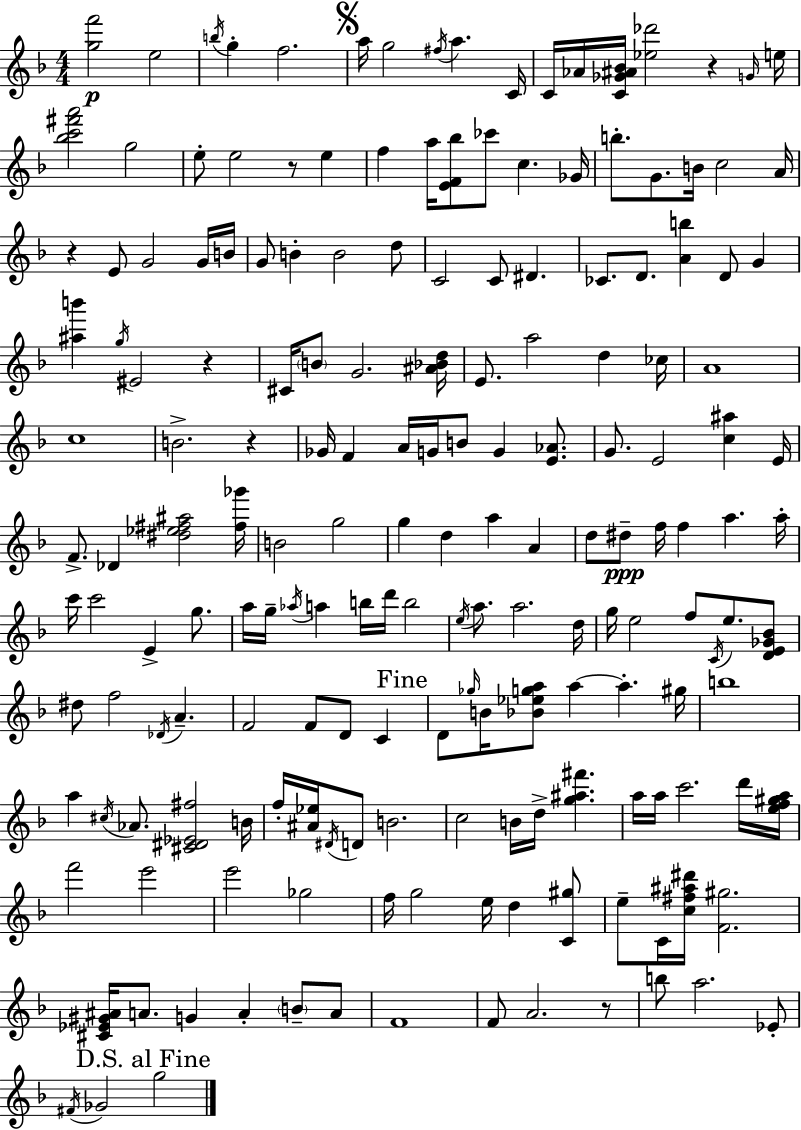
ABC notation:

X:1
T:
M:4/4
L:1/8
K:Dm
!p![gf']4 e4 | {/=b/2} .g2 f6 !segno!| a/2 g4 {/^f/2} a3 C/2 | C/2 _A/2 [C_G^AB]/2 [_e_d']4 z2 {=G/2} =e/2 |
[bc'^f'a']4 g4 | .e e4 z e2 | f2 a/2 [EFb] _c' =c3 _G/2 | .=b3/2 G3/2 =B/2 c4 A/2 |
z2 E G4 G/2 =B/2 | G .=B2 =B4 d | C4 C ^D3 | _C3/2 D3/2 [A=b]2 D G2 |
[^a=b']2 {/g/2} ^E4 z2 | ^C/2 =B G6 [^A_Bd]/2 | E3/2 a4 d2 _c/2 | A8 |
c8 | !accent!=B6 z2 | _G/2 F2 A/2 =G/2 =B =G2 [E_A]3/2 | G3/2 E4 [c^a]2 E/2 |
!accent!F3/2 _D2 [^d_e^f^a]4 [^f_g']/2 | =B4 g4 | g2 d2 a2 A2 | d !ppp!!tenuto!^d f/2 f2 a3 .a/2 |
c'/2 c'4 !accent!E2 g3/2 | a/2 !tenuto!g/2 {/_a/2} =a2 =b/2 d'/2 =b4 | {/e/2} a3/2 a6 d/2 | g/2 e4 f {/C/2} e3/2 [DE_GB] |
^d f4 {/_D/2} !tenuto!A3 | F4 F D C2 "^Fine"| D {_g/2} =B/2 [_B_e=ga] a2- .a3 ^g/2 | =b8 |
a2 {/^c/2} _A3/2 [^C^D_E^f]4 =B/2 | .f/2 [^A_e]/2 {/^D/2} =D =B6 | c4 =B/2 !accent!d/2 [g^a^f']3 | a/2 a/2 c'6 d'/2 [ef^ga]/2 |
f'4 e'4 | e'4 _g4 | f/2 g4 e/2 d2 [C^g] | !tenuto!e C/2 [c^f^a^d']/2 [=F^g]6 |
[^C_E^G^A]/2 =A3/2 =G2 .=A2 !tenuto!=B =A | F8 | F A6 z | =b a6 ._E |
{/^F/2} _G4 =g4 "^D.S. al Fine"|]